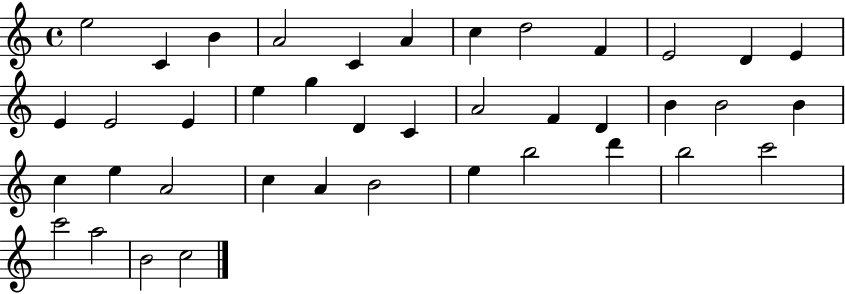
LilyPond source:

{
  \clef treble
  \time 4/4
  \defaultTimeSignature
  \key c \major
  e''2 c'4 b'4 | a'2 c'4 a'4 | c''4 d''2 f'4 | e'2 d'4 e'4 | \break e'4 e'2 e'4 | e''4 g''4 d'4 c'4 | a'2 f'4 d'4 | b'4 b'2 b'4 | \break c''4 e''4 a'2 | c''4 a'4 b'2 | e''4 b''2 d'''4 | b''2 c'''2 | \break c'''2 a''2 | b'2 c''2 | \bar "|."
}